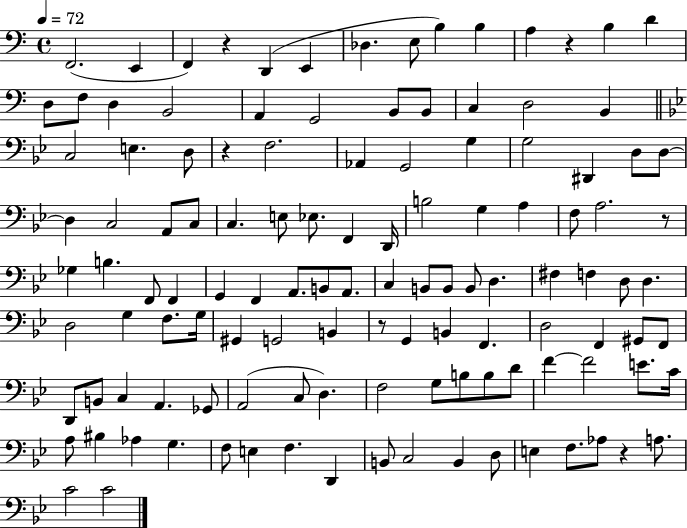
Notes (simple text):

F2/h. E2/q F2/q R/q D2/q E2/q Db3/q. E3/e B3/q B3/q A3/q R/q B3/q D4/q D3/e F3/e D3/q B2/h A2/q G2/h B2/e B2/e C3/q D3/h B2/q C3/h E3/q. D3/e R/q F3/h. Ab2/q G2/h G3/q G3/h D#2/q D3/e D3/e D3/q C3/h A2/e C3/e C3/q. E3/e Eb3/e. F2/q D2/s B3/h G3/q A3/q F3/e A3/h. R/e Gb3/q B3/q. F2/e F2/q G2/q F2/q A2/e. B2/e A2/e. C3/q B2/e B2/e B2/e D3/q. F#3/q F3/q D3/e D3/q. D3/h G3/q F3/e. G3/s G#2/q G2/h B2/q R/e G2/q B2/q F2/q. D3/h F2/q G#2/e F2/e D2/e B2/e C3/q A2/q. Gb2/e A2/h C3/e D3/q. F3/h G3/e B3/e B3/e D4/e F4/q F4/h E4/e. C4/s A3/e B#3/q Ab3/q G3/q. F3/e E3/q F3/q. D2/q B2/e C3/h B2/q D3/e E3/q F3/e. Ab3/e R/q A3/e. C4/h C4/h